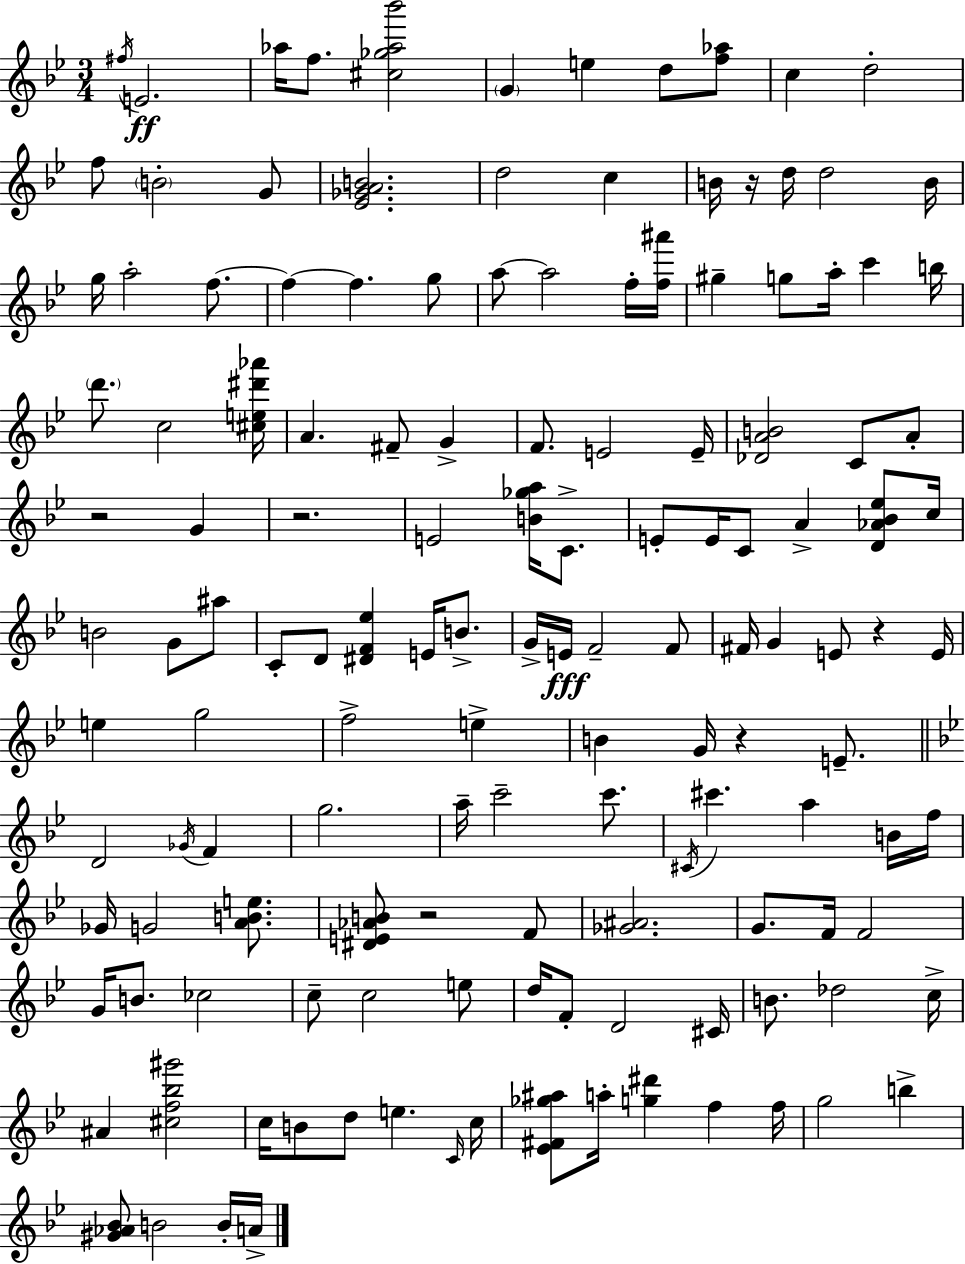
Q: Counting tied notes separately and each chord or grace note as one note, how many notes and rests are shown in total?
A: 140